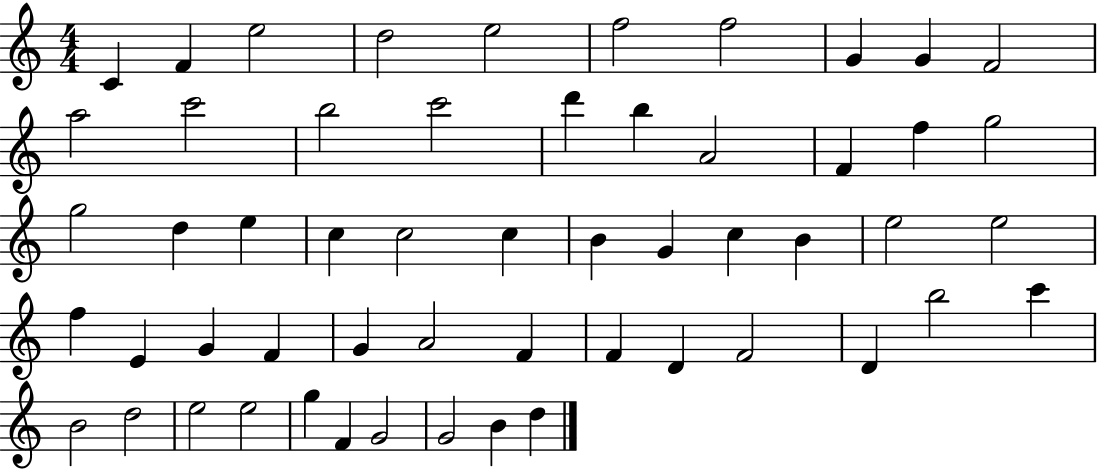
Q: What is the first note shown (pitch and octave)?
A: C4